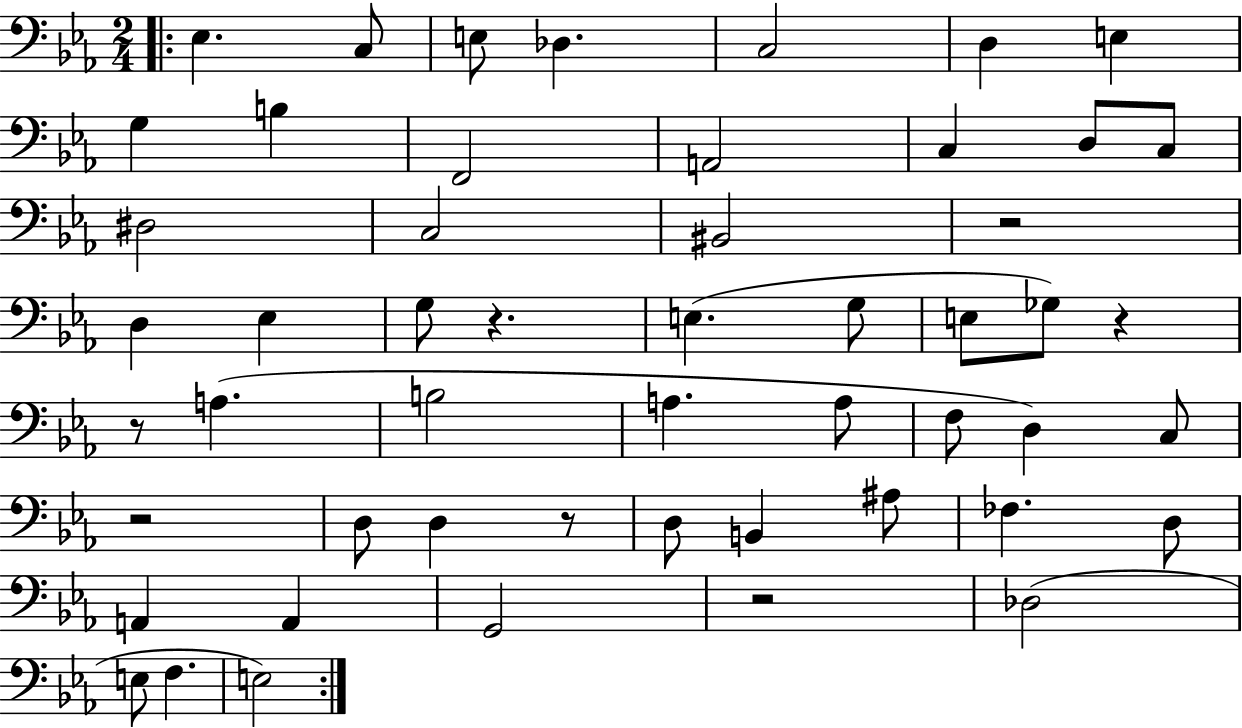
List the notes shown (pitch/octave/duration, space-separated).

Eb3/q. C3/e E3/e Db3/q. C3/h D3/q E3/q G3/q B3/q F2/h A2/h C3/q D3/e C3/e D#3/h C3/h B#2/h R/h D3/q Eb3/q G3/e R/q. E3/q. G3/e E3/e Gb3/e R/q R/e A3/q. B3/h A3/q. A3/e F3/e D3/q C3/e R/h D3/e D3/q R/e D3/e B2/q A#3/e Fb3/q. D3/e A2/q A2/q G2/h R/h Db3/h E3/e F3/q. E3/h